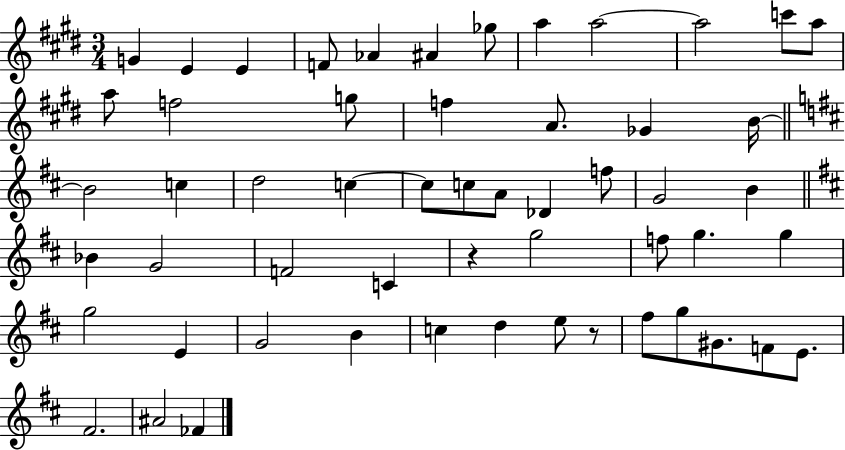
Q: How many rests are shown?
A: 2